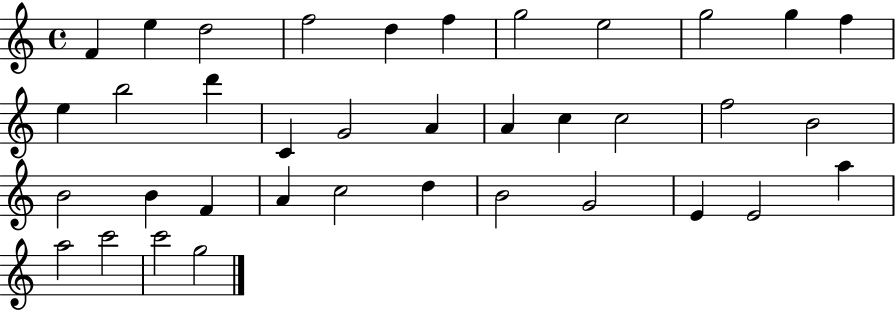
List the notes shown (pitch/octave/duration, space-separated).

F4/q E5/q D5/h F5/h D5/q F5/q G5/h E5/h G5/h G5/q F5/q E5/q B5/h D6/q C4/q G4/h A4/q A4/q C5/q C5/h F5/h B4/h B4/h B4/q F4/q A4/q C5/h D5/q B4/h G4/h E4/q E4/h A5/q A5/h C6/h C6/h G5/h